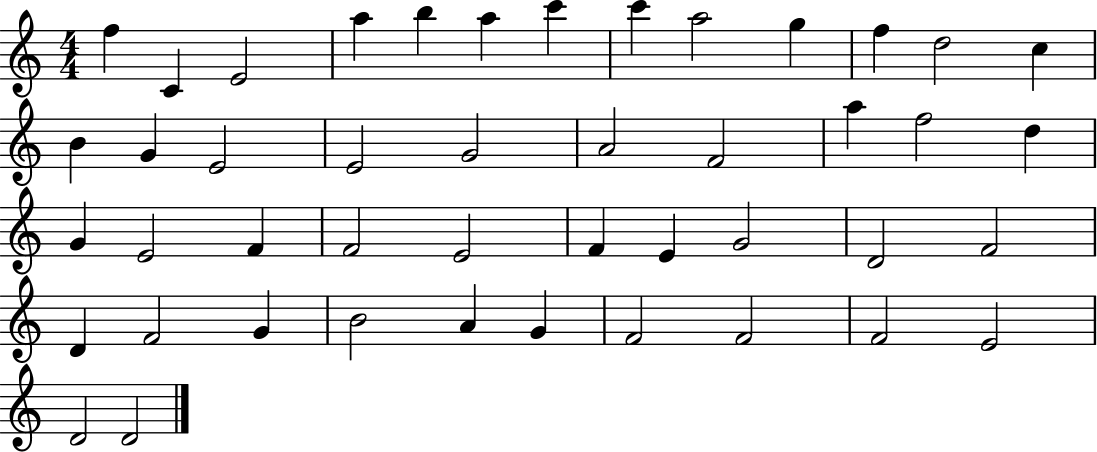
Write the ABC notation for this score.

X:1
T:
M:4/4
L:1/8
K:C
f2 C2 E4 | a2 b2 a2 c'2 | c'2 a4 g2 | f2 d4 c2 |
B2 G2 E4 | E4 G4 | A4 F4 | a2 f4 d2 |
G2 E4 F2 | F4 E4 | F2 E2 G4 | D4 F4 |
D2 F4 G2 | B4 A2 G2 | F4 F4 | F4 E4 |
D4 D4 |]